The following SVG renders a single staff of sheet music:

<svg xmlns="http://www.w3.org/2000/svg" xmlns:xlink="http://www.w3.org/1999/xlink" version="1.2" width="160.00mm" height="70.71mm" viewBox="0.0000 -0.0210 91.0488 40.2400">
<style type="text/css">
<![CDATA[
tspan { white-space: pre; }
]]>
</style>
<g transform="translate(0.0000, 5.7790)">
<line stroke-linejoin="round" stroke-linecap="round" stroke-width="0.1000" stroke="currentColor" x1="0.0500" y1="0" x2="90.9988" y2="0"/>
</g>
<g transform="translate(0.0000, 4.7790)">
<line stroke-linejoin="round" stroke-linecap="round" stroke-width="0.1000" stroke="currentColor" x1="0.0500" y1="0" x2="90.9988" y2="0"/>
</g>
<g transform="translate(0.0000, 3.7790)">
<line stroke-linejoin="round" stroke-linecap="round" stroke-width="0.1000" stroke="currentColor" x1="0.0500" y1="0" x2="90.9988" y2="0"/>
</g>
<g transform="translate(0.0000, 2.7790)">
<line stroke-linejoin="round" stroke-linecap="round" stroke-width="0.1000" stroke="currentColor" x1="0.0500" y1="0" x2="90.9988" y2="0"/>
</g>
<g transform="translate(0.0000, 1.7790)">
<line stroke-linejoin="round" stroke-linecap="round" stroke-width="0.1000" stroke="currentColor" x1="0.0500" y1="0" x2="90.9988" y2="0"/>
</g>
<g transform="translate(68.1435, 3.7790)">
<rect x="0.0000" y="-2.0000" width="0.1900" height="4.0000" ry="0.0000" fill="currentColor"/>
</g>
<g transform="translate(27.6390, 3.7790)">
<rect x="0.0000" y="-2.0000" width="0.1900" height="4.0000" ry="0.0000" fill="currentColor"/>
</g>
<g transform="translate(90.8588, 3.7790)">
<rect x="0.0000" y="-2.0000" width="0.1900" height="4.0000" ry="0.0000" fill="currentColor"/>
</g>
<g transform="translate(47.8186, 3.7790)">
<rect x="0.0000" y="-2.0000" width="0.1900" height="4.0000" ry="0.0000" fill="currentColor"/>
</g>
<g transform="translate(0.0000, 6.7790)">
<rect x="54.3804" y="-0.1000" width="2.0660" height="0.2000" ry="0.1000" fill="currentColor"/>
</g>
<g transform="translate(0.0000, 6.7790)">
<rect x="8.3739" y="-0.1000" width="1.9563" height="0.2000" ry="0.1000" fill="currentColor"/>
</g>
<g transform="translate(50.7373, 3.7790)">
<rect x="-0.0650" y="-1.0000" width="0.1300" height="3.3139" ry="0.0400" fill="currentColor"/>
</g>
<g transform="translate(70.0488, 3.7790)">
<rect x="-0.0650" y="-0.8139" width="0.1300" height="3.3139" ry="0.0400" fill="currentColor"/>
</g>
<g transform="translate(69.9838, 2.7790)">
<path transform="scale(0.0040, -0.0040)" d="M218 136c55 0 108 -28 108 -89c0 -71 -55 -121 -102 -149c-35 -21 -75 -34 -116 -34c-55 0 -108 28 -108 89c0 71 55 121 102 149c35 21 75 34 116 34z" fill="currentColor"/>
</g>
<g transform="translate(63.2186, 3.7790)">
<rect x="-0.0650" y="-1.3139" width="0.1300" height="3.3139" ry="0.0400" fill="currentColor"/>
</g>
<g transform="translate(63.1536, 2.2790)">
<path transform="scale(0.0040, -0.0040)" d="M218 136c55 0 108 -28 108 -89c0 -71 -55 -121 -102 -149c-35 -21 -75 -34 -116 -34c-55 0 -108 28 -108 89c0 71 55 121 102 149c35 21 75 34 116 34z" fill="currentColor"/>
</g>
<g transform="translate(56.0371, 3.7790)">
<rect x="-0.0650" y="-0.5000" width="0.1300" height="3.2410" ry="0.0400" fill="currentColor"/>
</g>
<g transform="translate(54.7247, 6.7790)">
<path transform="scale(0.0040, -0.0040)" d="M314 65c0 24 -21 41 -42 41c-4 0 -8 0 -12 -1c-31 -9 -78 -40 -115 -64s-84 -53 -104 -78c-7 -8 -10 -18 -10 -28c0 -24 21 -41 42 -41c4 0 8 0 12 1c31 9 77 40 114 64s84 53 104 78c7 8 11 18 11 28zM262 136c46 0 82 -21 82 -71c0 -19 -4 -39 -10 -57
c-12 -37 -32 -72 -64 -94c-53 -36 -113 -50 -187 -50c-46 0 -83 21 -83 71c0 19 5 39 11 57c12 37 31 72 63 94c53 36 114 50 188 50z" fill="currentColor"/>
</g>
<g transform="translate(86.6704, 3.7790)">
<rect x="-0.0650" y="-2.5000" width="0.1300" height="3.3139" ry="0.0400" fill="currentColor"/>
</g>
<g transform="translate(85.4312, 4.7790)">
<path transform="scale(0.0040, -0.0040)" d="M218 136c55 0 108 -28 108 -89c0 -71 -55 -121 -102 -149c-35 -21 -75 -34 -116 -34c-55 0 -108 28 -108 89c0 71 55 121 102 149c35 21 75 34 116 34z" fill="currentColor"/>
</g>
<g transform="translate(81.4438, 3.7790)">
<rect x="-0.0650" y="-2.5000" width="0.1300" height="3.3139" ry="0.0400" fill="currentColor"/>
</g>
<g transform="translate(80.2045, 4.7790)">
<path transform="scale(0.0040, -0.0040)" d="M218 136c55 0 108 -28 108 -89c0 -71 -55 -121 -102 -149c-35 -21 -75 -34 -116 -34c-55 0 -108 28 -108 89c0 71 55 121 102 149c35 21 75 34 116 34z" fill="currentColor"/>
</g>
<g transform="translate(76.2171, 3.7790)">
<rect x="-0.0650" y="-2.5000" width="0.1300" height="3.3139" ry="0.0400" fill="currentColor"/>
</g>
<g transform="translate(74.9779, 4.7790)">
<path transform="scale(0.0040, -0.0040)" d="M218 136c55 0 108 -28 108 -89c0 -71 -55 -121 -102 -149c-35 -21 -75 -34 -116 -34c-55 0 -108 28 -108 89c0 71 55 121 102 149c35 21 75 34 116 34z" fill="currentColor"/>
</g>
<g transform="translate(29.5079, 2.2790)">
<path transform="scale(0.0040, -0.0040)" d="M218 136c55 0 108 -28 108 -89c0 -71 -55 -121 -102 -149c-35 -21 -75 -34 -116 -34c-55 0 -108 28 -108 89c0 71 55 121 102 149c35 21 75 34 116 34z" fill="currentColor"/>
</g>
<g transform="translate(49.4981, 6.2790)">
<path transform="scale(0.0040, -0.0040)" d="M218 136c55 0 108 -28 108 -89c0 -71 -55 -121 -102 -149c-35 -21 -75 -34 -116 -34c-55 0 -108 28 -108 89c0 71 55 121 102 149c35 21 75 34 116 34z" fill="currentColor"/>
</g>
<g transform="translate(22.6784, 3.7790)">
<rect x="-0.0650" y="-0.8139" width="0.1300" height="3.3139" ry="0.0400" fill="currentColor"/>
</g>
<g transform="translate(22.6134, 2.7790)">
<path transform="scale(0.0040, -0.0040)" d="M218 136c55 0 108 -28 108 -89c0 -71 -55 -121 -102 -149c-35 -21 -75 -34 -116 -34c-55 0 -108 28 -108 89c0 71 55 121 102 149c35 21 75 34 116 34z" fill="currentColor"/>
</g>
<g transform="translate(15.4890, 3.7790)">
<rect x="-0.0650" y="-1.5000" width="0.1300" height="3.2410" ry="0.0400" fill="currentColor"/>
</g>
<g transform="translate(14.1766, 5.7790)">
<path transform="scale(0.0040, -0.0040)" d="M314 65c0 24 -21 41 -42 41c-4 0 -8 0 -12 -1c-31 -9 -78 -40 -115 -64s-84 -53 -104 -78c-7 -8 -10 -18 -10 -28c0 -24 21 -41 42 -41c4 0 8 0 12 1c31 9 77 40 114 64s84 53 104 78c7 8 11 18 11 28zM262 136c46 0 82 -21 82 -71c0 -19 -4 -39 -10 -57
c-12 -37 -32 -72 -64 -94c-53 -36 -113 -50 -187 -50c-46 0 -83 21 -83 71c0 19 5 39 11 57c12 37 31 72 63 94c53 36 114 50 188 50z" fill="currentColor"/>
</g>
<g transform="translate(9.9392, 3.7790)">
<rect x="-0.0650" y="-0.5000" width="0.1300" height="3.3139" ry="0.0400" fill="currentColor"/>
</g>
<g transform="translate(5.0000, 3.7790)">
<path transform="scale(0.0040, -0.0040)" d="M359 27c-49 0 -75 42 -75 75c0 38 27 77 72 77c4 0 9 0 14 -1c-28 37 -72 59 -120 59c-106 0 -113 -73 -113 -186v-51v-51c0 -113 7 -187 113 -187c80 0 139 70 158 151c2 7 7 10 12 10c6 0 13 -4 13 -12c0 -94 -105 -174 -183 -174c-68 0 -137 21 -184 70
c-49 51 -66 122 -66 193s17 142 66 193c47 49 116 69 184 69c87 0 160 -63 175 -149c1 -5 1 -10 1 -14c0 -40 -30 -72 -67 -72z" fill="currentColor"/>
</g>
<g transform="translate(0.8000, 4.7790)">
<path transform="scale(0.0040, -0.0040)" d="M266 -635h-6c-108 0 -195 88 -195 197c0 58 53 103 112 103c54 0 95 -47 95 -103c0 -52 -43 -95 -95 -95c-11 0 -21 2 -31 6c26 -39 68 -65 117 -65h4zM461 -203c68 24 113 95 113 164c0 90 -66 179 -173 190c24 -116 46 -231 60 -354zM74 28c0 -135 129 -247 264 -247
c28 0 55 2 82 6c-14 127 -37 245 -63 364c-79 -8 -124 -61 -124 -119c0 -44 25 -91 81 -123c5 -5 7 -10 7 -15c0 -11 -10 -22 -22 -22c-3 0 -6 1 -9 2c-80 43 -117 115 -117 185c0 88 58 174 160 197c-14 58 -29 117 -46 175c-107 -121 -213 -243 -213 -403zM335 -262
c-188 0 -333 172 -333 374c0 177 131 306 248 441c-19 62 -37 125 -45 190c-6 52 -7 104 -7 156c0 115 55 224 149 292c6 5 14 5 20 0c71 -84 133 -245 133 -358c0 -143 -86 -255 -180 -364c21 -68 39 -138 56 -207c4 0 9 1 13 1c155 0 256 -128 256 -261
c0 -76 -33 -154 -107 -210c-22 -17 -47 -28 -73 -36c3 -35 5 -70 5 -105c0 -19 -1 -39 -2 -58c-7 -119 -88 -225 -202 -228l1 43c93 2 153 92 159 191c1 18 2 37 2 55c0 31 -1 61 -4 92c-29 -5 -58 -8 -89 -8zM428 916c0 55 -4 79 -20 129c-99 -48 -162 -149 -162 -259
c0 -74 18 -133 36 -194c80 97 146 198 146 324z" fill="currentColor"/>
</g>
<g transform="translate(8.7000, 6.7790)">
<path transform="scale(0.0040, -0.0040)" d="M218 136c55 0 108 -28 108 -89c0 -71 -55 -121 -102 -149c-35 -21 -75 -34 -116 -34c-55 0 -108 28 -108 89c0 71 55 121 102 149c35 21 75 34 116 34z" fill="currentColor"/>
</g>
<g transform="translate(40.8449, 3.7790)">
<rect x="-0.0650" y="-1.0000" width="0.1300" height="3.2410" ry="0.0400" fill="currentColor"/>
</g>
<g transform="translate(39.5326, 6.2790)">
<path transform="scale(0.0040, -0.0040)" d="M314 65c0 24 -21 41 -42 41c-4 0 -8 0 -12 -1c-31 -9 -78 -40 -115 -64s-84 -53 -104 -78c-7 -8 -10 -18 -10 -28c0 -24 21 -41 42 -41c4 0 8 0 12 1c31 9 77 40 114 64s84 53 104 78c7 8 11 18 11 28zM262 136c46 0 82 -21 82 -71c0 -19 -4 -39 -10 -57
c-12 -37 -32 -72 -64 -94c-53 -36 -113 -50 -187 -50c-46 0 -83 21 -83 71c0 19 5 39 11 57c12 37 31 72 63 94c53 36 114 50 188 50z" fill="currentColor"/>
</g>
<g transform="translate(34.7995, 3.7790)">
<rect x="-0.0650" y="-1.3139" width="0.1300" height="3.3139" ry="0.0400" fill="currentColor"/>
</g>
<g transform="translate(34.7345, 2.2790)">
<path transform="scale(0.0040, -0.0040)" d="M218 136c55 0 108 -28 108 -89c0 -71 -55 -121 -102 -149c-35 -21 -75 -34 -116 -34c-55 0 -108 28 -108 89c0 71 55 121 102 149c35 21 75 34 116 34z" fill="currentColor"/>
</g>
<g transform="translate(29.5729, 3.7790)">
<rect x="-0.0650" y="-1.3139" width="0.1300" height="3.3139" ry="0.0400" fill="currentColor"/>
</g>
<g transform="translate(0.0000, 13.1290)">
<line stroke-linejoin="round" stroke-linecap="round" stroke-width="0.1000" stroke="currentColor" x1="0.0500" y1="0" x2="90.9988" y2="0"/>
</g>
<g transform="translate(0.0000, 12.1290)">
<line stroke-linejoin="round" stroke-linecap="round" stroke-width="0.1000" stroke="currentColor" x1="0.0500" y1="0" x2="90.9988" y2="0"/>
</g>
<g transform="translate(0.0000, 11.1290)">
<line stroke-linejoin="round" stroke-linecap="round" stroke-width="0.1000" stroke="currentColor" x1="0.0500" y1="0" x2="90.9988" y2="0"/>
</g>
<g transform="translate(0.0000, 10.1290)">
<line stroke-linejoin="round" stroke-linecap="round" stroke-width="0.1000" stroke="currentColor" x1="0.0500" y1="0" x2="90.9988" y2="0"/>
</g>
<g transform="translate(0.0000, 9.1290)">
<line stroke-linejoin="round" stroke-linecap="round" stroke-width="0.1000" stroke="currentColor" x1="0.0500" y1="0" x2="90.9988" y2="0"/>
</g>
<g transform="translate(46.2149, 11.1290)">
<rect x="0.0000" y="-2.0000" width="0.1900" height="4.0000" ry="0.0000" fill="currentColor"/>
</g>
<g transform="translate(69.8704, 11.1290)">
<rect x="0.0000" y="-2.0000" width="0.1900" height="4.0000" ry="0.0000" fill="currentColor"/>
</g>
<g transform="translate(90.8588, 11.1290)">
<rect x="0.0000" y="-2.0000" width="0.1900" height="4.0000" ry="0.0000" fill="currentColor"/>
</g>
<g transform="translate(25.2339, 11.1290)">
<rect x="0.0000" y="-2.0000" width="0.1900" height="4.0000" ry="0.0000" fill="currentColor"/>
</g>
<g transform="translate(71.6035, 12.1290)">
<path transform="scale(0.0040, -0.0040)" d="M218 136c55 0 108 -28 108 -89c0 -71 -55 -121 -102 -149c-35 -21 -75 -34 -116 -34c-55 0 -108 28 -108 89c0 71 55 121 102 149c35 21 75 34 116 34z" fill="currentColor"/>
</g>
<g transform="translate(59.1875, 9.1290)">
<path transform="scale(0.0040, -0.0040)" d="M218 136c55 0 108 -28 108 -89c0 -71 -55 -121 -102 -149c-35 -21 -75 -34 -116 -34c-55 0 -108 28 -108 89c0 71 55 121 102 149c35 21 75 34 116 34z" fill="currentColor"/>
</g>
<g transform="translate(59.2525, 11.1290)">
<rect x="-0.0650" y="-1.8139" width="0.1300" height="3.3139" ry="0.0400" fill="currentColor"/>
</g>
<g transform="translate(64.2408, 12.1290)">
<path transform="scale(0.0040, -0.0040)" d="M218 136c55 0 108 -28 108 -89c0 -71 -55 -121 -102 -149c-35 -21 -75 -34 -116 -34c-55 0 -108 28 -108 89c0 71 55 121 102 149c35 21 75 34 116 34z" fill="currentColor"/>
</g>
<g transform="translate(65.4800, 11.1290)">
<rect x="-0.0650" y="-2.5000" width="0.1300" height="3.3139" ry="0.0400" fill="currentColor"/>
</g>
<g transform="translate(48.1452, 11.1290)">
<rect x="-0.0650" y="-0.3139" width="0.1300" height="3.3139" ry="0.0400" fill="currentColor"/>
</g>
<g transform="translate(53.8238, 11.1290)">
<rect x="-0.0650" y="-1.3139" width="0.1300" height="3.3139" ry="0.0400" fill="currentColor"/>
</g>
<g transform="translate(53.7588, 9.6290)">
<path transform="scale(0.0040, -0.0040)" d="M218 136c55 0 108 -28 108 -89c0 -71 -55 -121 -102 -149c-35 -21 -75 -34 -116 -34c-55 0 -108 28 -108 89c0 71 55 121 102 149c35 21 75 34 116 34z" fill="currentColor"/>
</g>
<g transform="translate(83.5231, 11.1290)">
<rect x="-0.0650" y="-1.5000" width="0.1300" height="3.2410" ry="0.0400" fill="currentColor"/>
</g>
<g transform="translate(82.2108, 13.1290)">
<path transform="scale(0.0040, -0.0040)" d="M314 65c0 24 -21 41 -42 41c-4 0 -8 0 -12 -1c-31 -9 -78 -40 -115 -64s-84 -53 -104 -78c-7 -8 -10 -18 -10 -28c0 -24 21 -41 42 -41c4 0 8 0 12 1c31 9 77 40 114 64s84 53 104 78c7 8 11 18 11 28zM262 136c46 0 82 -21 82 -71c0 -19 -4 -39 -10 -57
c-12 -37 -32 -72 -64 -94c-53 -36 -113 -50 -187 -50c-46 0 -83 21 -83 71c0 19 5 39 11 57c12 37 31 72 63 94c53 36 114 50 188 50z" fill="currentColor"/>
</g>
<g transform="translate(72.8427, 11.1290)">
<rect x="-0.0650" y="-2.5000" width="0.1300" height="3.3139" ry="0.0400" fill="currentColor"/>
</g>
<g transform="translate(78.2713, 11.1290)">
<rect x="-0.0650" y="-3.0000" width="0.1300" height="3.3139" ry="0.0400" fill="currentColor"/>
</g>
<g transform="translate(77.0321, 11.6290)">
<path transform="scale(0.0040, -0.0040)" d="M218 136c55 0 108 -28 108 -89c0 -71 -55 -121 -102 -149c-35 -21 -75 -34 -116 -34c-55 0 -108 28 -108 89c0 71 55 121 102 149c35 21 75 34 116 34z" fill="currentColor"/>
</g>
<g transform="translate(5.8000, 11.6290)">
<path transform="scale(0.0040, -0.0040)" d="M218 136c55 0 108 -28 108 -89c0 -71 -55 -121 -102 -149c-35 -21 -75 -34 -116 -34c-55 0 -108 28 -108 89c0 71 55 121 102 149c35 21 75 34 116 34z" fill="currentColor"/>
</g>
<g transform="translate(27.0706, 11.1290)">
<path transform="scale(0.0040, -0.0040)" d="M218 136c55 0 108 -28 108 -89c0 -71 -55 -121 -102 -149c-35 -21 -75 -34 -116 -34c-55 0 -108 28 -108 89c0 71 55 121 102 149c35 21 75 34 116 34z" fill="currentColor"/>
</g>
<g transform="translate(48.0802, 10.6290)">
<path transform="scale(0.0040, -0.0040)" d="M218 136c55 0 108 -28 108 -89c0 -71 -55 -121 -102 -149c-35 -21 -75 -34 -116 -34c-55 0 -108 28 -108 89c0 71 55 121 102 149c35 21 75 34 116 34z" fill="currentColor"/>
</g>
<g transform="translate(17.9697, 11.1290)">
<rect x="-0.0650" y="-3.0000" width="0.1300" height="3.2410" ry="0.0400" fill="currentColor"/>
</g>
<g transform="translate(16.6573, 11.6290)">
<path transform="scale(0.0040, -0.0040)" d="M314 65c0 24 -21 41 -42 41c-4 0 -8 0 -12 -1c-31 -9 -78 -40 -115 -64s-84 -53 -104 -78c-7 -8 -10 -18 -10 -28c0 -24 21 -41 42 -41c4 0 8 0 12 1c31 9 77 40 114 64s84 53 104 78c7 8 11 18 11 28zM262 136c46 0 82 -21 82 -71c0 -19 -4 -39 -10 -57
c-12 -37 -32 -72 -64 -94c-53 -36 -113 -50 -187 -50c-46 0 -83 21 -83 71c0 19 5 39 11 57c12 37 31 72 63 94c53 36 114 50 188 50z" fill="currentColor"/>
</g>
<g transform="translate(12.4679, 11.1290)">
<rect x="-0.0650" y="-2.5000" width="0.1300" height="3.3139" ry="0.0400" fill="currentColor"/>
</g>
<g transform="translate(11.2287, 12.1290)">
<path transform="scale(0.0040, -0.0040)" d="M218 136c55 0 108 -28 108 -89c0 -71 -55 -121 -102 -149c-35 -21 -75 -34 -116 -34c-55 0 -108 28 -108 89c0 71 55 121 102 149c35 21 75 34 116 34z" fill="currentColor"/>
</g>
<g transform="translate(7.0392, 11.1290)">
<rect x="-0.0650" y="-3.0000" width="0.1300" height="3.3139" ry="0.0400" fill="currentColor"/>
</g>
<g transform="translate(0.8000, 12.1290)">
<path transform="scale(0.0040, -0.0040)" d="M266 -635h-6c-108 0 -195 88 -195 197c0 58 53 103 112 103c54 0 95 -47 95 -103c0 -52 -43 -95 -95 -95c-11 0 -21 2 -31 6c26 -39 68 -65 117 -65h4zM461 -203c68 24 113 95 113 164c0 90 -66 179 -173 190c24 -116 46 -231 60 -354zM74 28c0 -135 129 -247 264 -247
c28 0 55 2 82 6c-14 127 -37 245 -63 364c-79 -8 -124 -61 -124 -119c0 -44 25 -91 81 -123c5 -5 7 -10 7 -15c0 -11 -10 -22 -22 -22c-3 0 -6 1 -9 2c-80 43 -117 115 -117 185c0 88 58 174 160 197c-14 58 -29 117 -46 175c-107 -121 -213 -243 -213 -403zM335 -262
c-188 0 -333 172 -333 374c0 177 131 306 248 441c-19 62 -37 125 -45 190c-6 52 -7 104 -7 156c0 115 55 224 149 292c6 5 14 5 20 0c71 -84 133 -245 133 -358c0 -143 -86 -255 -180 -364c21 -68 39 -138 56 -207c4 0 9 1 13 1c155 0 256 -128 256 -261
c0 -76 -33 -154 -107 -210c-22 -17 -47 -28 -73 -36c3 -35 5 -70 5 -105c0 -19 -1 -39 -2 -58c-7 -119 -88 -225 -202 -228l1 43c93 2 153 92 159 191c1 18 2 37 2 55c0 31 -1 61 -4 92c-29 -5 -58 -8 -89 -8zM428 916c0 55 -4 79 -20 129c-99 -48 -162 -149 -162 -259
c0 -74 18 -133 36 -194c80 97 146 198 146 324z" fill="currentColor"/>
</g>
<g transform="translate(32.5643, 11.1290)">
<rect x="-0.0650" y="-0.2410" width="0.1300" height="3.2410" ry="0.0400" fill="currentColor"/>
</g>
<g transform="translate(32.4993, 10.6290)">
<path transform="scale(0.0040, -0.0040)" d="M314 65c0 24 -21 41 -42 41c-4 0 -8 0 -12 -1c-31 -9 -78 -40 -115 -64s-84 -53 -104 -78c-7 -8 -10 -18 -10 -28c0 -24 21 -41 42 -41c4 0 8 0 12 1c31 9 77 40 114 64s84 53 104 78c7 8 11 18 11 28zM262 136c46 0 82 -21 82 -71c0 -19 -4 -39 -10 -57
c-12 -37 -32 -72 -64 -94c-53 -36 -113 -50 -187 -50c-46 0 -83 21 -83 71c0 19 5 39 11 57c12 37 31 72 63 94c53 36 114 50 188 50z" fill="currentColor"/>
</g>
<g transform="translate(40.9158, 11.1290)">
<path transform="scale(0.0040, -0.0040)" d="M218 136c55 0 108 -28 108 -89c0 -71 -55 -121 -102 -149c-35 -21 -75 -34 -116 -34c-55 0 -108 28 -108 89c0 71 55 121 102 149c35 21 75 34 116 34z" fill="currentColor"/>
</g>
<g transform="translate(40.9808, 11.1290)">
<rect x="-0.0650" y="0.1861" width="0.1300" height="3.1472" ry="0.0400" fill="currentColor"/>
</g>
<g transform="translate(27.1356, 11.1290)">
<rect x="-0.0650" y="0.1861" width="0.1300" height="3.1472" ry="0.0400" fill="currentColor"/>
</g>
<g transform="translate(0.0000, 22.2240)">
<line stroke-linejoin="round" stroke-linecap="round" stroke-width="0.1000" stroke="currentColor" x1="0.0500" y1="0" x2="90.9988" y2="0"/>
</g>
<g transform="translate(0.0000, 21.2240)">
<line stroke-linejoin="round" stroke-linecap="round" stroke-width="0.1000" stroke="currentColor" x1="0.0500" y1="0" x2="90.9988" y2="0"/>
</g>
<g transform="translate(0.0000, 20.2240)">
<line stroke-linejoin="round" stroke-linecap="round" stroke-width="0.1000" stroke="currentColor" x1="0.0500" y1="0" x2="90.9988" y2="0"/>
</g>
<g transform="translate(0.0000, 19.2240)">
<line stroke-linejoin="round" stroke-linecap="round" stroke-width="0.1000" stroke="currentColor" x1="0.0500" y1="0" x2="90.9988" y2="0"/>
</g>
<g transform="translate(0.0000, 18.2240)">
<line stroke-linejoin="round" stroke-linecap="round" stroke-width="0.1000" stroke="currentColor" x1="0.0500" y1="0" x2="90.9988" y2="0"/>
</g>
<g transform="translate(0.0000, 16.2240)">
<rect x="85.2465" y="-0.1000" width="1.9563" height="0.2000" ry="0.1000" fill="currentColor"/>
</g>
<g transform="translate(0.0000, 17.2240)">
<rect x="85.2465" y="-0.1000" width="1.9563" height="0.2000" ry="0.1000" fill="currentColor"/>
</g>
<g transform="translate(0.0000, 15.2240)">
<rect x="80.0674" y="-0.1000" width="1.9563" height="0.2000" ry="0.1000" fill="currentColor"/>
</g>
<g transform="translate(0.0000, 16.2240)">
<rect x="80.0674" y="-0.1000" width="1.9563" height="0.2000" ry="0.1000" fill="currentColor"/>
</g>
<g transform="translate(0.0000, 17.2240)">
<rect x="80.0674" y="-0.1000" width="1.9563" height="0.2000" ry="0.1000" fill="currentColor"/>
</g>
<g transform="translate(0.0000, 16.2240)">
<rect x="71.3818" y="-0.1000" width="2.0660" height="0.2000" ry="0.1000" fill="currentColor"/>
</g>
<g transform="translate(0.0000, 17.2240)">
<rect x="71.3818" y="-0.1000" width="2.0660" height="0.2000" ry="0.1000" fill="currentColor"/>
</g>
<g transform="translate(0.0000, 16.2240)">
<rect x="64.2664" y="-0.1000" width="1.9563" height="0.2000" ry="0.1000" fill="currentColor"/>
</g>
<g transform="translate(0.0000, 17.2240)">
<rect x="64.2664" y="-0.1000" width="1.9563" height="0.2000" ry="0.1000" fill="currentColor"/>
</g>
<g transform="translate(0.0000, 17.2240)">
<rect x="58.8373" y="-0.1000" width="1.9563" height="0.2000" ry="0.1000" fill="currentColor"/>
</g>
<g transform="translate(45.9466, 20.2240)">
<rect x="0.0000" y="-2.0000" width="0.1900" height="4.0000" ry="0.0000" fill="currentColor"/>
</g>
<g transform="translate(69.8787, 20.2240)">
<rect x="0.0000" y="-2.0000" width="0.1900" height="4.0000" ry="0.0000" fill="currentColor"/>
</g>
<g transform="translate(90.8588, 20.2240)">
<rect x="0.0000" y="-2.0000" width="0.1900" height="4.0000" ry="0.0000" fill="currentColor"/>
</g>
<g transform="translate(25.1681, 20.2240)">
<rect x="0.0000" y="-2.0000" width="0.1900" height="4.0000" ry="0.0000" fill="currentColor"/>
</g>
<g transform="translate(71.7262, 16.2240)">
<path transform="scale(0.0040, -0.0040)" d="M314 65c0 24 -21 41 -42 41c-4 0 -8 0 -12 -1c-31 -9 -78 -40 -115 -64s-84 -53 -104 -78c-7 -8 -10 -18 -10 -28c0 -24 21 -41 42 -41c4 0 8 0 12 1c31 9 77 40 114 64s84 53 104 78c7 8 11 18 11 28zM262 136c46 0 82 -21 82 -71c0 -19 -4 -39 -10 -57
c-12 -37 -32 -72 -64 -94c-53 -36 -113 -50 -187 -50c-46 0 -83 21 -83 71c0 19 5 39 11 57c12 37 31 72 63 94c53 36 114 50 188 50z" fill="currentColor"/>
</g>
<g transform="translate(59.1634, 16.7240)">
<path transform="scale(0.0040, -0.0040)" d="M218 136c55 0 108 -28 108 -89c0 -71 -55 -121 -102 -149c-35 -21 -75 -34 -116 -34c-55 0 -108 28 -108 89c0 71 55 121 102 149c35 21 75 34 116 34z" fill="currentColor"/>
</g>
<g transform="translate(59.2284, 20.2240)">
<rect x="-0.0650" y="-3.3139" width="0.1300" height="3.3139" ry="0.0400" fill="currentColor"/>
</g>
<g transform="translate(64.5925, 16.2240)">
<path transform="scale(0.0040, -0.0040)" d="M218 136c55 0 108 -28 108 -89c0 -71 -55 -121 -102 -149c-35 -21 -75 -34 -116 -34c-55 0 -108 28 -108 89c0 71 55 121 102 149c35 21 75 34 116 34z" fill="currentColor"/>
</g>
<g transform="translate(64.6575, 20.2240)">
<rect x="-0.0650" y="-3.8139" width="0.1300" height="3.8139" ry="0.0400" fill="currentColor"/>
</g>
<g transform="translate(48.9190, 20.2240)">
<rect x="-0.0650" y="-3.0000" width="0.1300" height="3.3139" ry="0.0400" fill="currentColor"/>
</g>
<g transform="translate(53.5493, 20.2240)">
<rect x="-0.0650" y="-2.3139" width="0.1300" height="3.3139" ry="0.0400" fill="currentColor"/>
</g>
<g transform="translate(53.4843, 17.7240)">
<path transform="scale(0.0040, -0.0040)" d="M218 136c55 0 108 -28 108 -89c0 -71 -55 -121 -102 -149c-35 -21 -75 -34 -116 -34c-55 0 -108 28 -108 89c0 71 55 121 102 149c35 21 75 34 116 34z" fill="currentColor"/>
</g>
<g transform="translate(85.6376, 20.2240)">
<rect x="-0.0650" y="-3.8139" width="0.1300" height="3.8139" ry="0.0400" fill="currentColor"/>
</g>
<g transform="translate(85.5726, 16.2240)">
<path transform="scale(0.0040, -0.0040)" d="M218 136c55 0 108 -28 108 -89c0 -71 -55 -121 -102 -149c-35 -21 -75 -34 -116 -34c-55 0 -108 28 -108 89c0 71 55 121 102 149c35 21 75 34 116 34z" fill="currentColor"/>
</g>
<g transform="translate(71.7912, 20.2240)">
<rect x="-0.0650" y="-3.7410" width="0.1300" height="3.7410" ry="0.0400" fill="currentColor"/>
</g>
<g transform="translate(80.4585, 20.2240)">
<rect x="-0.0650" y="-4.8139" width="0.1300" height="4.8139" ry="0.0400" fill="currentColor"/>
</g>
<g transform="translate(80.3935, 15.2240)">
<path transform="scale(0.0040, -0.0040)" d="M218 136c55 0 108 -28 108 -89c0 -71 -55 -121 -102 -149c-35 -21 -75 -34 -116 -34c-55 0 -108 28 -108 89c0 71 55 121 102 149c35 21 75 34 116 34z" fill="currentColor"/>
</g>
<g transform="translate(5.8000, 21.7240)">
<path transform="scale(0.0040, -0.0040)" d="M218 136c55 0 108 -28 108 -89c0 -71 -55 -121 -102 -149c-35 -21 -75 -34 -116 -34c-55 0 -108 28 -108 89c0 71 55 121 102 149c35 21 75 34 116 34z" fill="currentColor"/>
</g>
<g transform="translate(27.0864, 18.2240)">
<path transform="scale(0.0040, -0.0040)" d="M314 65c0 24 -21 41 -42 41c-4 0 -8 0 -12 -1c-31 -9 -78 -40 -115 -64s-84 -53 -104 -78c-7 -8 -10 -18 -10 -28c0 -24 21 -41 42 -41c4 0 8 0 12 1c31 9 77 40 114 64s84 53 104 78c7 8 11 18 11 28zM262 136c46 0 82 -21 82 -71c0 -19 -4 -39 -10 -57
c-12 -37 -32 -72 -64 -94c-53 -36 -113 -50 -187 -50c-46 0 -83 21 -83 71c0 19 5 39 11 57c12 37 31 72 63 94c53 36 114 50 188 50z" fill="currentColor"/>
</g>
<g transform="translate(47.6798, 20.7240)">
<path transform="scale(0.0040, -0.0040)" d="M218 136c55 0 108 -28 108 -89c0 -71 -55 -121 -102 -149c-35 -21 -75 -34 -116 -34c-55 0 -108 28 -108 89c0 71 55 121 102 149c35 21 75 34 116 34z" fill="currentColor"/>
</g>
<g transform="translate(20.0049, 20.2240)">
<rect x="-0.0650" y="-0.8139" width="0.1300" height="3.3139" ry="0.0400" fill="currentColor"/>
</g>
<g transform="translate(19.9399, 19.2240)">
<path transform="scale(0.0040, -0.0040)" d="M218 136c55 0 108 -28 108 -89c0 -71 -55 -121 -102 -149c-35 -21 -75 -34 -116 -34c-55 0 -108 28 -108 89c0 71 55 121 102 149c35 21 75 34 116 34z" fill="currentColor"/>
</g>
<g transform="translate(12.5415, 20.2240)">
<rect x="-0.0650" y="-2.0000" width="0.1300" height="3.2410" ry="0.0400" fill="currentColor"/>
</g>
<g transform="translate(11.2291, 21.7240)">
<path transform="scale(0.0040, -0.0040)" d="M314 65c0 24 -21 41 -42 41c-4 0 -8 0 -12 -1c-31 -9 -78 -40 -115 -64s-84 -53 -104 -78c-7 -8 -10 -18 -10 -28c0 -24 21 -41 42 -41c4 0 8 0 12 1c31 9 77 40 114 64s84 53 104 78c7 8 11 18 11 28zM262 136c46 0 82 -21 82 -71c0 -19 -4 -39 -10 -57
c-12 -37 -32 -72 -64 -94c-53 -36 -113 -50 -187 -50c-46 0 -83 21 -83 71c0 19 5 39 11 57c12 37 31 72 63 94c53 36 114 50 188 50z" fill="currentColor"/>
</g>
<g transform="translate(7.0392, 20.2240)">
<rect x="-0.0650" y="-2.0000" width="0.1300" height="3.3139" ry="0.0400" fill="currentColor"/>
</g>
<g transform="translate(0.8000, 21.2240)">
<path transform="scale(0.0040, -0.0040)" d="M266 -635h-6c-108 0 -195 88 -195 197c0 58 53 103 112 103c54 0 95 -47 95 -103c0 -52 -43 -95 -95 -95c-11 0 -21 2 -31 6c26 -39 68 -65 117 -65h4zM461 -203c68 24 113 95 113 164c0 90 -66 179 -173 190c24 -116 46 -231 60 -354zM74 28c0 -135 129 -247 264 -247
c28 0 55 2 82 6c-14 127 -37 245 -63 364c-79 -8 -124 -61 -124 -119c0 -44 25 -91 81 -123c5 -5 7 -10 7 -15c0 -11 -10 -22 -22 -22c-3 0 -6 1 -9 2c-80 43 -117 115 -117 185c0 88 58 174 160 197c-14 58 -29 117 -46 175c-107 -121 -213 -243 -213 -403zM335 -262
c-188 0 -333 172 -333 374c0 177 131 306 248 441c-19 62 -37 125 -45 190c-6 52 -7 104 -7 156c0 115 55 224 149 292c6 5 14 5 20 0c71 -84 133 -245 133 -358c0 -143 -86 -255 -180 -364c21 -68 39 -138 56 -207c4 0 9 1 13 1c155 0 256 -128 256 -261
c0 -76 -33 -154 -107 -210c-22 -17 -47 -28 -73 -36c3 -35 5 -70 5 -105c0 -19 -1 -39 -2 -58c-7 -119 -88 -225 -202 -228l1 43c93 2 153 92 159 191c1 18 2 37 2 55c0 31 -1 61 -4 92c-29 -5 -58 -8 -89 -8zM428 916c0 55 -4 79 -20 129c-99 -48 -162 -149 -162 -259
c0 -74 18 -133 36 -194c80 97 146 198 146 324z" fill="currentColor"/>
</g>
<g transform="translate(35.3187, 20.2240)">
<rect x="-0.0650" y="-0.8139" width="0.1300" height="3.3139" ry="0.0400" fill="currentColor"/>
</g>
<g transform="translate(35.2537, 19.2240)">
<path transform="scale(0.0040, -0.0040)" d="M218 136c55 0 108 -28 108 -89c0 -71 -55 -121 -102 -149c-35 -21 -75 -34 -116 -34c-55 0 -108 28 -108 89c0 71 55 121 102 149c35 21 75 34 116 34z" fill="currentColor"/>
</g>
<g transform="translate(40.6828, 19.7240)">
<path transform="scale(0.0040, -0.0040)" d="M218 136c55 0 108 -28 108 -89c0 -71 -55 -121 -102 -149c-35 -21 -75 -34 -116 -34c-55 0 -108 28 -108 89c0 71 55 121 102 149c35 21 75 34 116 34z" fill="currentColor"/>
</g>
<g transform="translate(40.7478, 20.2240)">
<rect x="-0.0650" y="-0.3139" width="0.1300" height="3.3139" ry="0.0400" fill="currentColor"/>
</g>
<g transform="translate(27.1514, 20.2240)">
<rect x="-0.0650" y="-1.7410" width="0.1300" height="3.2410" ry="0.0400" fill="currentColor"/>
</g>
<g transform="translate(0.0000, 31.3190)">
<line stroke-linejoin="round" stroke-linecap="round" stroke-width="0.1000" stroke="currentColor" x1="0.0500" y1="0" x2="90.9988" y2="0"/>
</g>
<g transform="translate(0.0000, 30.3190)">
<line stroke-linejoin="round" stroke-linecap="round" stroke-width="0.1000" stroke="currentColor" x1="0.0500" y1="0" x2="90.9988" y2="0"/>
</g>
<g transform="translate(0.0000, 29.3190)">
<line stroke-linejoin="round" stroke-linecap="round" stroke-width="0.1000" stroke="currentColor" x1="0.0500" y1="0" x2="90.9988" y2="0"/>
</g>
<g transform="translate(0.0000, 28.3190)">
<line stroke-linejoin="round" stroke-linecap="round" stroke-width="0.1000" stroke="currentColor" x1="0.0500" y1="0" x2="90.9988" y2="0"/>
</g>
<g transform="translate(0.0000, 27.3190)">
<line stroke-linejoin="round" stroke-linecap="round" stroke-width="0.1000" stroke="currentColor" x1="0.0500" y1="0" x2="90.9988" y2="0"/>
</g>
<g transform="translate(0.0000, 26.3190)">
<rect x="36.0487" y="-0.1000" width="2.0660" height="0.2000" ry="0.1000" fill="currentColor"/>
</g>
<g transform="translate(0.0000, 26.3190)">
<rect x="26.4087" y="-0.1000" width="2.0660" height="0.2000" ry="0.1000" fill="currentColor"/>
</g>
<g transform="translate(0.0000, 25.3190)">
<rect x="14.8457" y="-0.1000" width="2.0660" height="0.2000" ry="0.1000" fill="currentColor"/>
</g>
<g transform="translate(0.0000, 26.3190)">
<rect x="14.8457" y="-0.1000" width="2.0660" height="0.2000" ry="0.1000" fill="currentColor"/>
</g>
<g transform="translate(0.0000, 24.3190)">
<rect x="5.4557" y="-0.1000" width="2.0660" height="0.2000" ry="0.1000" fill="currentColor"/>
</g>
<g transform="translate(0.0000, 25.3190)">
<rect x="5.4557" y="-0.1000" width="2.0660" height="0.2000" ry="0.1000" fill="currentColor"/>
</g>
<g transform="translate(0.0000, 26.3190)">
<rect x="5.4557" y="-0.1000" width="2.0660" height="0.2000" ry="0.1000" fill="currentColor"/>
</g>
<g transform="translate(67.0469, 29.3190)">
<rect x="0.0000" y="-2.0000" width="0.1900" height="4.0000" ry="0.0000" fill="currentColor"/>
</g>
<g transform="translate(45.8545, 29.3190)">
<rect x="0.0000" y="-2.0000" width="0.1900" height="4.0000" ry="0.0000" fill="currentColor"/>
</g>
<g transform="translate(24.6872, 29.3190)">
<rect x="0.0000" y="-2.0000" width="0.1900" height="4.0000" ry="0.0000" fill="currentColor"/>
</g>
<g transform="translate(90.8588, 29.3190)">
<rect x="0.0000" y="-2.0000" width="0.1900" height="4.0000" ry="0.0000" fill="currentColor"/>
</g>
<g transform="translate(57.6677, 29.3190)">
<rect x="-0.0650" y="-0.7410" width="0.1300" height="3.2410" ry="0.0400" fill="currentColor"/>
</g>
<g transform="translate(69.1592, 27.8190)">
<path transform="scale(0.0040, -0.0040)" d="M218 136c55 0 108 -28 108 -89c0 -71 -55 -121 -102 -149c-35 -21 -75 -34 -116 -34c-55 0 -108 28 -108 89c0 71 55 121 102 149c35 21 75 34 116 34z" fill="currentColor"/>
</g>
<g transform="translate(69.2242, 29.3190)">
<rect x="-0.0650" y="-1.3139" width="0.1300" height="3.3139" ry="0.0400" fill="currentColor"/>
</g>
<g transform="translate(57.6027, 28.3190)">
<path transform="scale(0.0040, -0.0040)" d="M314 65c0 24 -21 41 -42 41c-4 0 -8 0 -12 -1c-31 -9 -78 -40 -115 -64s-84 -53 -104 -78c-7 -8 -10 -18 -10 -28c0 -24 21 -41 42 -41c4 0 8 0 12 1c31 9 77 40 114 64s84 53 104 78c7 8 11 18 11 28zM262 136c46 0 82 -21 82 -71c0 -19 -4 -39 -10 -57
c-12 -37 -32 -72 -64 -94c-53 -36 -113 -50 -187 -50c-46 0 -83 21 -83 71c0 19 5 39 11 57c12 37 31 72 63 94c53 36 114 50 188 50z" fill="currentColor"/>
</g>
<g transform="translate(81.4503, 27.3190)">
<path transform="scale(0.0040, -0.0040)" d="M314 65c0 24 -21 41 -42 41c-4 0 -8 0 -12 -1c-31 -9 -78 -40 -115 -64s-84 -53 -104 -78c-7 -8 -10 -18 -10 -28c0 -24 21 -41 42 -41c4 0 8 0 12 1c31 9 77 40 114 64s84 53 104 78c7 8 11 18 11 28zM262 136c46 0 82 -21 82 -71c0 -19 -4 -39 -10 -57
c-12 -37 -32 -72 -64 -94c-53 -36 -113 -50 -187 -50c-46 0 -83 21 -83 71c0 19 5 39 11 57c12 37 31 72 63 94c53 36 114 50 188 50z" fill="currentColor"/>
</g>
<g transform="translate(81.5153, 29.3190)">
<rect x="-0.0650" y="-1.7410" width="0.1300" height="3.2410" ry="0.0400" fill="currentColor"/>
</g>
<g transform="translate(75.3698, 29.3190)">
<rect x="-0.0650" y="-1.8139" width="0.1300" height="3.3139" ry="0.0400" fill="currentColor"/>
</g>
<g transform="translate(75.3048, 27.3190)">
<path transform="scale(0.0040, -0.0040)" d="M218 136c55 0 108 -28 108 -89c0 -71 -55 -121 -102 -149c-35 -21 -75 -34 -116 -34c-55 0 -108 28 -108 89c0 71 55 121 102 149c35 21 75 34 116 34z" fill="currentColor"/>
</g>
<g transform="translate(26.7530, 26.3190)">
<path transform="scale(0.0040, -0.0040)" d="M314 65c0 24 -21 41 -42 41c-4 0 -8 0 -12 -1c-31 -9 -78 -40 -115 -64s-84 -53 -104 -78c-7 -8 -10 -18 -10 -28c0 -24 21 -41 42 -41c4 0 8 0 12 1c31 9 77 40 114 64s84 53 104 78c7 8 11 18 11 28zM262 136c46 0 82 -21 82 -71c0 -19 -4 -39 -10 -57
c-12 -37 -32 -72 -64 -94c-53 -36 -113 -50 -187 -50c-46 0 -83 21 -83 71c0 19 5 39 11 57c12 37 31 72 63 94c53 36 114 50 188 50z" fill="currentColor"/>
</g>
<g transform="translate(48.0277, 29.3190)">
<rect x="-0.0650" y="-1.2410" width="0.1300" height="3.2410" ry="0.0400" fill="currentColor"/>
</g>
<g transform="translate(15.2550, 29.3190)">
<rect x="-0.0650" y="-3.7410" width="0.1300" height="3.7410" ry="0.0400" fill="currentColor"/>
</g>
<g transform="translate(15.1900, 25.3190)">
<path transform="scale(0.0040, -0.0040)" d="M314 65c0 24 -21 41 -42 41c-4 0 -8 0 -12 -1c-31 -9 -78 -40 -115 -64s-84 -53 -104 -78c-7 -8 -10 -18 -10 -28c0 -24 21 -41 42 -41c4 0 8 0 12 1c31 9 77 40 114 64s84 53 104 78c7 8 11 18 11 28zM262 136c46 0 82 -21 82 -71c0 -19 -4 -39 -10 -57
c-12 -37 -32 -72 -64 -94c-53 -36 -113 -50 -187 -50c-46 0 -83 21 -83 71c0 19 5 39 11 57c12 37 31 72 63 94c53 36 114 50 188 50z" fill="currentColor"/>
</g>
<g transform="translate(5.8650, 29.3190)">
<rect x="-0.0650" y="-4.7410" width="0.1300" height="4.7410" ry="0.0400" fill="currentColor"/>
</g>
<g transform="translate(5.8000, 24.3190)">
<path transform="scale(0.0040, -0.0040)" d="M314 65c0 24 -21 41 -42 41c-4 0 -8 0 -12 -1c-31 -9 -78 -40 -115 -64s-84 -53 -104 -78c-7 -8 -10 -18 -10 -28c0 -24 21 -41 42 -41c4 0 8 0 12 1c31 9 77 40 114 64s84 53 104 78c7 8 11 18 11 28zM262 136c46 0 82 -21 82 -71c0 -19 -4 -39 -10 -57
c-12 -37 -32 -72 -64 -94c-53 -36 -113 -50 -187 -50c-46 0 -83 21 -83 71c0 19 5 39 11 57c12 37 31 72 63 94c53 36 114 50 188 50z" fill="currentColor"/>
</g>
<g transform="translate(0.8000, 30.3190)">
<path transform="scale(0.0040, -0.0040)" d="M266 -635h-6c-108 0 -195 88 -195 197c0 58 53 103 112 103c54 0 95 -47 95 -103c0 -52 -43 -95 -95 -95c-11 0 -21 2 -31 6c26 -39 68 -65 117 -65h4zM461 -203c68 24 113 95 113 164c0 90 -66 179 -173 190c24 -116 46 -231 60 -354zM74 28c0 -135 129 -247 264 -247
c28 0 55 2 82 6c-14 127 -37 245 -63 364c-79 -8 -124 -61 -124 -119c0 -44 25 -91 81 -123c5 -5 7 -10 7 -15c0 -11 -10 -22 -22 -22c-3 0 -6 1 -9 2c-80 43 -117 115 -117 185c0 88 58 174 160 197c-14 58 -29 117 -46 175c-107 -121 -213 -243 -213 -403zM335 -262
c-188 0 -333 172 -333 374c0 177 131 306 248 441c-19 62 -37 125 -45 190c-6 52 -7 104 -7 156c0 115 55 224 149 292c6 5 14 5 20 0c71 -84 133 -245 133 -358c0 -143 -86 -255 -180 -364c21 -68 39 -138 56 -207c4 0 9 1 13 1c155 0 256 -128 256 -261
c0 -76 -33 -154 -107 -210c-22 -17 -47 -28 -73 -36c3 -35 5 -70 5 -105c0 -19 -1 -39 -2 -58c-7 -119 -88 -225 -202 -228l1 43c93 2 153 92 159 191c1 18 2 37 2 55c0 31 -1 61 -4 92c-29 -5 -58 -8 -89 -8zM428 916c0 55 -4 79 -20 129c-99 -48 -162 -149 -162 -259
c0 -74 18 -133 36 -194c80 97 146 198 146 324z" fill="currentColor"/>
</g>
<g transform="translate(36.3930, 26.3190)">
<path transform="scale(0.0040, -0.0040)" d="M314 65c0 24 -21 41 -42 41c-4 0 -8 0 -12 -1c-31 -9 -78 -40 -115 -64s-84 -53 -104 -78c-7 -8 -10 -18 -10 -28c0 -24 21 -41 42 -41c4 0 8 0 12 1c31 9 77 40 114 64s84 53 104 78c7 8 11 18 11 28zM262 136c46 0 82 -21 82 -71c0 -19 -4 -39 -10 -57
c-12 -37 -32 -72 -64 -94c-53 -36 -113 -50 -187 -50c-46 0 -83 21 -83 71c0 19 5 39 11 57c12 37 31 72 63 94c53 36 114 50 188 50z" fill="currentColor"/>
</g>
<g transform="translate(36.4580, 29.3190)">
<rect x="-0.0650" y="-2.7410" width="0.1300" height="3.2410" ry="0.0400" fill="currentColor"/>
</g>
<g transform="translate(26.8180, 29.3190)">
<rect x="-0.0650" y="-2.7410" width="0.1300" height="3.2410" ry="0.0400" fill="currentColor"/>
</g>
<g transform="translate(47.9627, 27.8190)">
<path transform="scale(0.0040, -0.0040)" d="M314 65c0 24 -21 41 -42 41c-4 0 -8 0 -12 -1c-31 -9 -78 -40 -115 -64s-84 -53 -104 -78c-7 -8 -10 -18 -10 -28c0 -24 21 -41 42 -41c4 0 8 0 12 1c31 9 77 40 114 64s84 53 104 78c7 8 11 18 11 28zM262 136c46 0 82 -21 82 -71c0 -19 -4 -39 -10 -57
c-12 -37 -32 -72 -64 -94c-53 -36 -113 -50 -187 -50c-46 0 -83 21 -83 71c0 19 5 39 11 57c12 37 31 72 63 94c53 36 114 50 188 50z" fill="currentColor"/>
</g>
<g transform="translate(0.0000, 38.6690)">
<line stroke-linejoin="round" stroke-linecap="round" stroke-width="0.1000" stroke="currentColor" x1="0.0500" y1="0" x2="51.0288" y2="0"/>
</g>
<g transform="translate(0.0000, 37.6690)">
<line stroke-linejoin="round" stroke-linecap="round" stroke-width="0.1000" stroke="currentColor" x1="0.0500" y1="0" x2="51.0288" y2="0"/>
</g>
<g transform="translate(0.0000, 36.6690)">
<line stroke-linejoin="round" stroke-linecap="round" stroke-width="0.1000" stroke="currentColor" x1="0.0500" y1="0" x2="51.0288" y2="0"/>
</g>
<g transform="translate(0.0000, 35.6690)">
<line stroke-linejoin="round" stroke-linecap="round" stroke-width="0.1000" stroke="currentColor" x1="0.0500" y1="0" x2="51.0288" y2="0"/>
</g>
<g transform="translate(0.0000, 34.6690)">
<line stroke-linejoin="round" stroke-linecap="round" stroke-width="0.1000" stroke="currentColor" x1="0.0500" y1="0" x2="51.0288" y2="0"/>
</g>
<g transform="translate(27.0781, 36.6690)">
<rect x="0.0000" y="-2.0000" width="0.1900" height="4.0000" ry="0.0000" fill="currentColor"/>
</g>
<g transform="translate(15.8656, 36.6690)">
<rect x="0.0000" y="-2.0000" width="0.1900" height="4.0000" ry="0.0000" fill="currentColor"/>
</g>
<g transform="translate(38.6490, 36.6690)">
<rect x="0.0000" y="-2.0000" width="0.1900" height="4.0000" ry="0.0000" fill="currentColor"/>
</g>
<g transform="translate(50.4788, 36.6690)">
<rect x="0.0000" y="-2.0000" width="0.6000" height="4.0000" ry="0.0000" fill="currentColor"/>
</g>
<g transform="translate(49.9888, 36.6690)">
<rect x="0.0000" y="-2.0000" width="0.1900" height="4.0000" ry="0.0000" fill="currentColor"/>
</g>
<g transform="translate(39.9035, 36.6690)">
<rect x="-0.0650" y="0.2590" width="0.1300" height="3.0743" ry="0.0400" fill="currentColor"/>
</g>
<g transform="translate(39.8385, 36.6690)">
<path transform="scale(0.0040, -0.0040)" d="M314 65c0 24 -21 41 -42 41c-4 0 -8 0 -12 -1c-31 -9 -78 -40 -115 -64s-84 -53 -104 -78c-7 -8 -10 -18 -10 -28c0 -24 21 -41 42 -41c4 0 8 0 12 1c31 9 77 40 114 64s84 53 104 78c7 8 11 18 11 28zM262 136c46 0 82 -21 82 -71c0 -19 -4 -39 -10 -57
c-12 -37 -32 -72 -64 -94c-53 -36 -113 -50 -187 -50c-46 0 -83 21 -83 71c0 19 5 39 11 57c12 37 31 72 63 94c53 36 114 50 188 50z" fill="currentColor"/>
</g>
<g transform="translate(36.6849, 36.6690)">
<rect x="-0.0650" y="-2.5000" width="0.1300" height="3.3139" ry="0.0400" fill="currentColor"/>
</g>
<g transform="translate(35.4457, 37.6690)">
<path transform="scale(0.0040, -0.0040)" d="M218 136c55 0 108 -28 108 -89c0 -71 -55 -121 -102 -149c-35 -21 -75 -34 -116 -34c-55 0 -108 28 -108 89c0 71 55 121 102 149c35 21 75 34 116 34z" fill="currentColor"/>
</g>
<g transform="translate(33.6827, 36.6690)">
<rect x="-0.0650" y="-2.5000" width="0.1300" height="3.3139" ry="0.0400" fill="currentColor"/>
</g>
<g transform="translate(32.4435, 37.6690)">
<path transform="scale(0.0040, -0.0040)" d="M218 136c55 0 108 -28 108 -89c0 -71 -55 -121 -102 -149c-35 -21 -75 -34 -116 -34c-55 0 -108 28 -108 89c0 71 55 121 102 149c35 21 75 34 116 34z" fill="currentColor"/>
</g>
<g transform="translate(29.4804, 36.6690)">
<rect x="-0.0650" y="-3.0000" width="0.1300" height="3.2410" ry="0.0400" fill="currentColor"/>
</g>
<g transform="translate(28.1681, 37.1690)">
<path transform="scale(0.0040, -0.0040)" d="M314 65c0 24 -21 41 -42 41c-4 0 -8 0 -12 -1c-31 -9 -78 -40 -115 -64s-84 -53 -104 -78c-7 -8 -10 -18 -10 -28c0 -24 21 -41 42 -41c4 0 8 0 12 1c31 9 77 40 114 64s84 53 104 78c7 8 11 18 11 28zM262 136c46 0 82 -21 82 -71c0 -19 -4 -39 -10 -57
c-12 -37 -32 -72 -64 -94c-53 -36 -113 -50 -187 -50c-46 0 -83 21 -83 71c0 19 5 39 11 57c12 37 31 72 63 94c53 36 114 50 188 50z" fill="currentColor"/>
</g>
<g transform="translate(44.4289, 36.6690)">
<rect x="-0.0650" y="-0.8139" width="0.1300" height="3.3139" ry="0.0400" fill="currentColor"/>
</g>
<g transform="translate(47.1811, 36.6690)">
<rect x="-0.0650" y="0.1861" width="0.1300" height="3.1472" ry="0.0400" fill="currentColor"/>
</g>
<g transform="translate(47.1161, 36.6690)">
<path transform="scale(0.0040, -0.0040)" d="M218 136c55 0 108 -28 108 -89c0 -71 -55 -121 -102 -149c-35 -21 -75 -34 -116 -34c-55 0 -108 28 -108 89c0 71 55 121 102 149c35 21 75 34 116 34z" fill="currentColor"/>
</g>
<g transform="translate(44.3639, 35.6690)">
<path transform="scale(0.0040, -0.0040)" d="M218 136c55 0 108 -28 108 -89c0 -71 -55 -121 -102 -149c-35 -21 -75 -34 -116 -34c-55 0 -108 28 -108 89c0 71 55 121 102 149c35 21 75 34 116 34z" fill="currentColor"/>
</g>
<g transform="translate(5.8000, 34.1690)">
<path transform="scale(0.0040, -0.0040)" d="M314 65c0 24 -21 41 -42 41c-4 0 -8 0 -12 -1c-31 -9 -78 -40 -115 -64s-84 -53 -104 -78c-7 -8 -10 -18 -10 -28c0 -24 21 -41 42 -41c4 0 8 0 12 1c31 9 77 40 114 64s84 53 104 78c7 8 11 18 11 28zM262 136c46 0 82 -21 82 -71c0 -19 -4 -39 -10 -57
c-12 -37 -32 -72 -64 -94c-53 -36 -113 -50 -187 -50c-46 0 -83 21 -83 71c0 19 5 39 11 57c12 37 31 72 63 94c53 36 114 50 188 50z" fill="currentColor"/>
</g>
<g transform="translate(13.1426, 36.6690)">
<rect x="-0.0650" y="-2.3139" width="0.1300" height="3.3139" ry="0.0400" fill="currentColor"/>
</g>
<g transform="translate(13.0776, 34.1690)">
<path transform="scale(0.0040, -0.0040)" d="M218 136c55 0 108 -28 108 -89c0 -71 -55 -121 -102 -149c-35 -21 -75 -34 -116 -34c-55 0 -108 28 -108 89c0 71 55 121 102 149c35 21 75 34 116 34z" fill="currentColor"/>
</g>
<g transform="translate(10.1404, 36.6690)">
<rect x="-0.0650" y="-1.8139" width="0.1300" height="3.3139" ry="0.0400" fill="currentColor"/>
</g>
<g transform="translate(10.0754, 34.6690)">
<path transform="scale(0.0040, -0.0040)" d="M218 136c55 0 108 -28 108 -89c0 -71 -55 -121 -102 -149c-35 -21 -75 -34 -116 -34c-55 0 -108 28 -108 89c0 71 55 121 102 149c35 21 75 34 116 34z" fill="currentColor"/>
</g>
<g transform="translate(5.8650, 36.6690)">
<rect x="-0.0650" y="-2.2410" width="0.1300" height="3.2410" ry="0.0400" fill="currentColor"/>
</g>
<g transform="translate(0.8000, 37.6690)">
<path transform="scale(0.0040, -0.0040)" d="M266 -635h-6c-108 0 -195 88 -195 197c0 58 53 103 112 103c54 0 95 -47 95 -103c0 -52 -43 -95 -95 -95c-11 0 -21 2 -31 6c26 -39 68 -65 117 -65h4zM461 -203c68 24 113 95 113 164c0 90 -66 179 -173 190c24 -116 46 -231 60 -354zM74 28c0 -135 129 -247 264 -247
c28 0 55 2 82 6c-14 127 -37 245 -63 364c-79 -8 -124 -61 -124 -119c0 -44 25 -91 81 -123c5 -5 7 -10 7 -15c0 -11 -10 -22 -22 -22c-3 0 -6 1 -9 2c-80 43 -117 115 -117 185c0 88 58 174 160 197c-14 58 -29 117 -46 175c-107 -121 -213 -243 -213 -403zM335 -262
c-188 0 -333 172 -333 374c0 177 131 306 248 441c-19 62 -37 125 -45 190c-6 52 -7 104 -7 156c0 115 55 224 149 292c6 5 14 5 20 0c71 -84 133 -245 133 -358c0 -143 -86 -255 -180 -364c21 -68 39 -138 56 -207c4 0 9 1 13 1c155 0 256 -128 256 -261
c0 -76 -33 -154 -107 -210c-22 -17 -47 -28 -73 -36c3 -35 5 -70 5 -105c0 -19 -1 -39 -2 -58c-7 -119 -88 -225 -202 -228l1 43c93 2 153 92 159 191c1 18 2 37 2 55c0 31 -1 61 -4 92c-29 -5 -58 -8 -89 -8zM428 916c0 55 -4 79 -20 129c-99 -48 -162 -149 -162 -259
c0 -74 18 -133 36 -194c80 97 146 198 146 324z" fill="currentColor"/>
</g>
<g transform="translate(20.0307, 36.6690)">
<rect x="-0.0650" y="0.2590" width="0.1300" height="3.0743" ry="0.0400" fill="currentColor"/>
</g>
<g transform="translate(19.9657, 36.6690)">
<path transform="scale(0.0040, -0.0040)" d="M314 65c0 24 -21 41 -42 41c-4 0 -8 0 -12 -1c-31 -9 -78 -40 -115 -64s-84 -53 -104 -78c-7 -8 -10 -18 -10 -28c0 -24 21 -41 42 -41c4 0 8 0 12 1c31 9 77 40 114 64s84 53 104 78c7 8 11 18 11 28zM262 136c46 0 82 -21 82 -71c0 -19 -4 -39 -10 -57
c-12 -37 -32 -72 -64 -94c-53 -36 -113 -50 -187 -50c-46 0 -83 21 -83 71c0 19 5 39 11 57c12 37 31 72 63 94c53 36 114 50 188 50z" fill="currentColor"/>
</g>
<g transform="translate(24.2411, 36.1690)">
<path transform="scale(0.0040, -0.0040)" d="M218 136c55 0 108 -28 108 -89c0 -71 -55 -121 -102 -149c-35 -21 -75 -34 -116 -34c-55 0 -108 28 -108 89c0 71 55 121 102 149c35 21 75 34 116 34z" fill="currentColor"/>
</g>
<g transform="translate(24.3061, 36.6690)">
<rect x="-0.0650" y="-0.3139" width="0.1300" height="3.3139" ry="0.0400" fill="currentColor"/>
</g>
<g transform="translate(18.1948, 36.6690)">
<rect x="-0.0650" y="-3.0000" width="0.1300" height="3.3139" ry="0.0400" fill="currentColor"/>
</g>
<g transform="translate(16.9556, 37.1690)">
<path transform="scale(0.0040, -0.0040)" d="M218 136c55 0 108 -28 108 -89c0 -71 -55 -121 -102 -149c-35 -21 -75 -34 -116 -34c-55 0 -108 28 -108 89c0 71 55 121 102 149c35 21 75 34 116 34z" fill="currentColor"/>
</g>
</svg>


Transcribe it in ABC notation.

X:1
T:
M:C
L:1/8
K:C
C2 E4 d2 | e2 e2 D4 | D2 C4 e2 | d2 G2 G2 G2 |
A2 G2 A4 | B2 c4 B2 | c2 e2 f2 G2 | G2 A2 E4 |
F2 F4 d2 | f4 d2 c2 | A2 g2 b2 c'2 | c'4 e'2 c'2 |
e'4 c'4 | a4 a4 | e4 d4 | e2 f2 f4 |
g4 f2 g2 | A2 B4 c2 | A4 G2 G2 | B4 d2 B2 |]